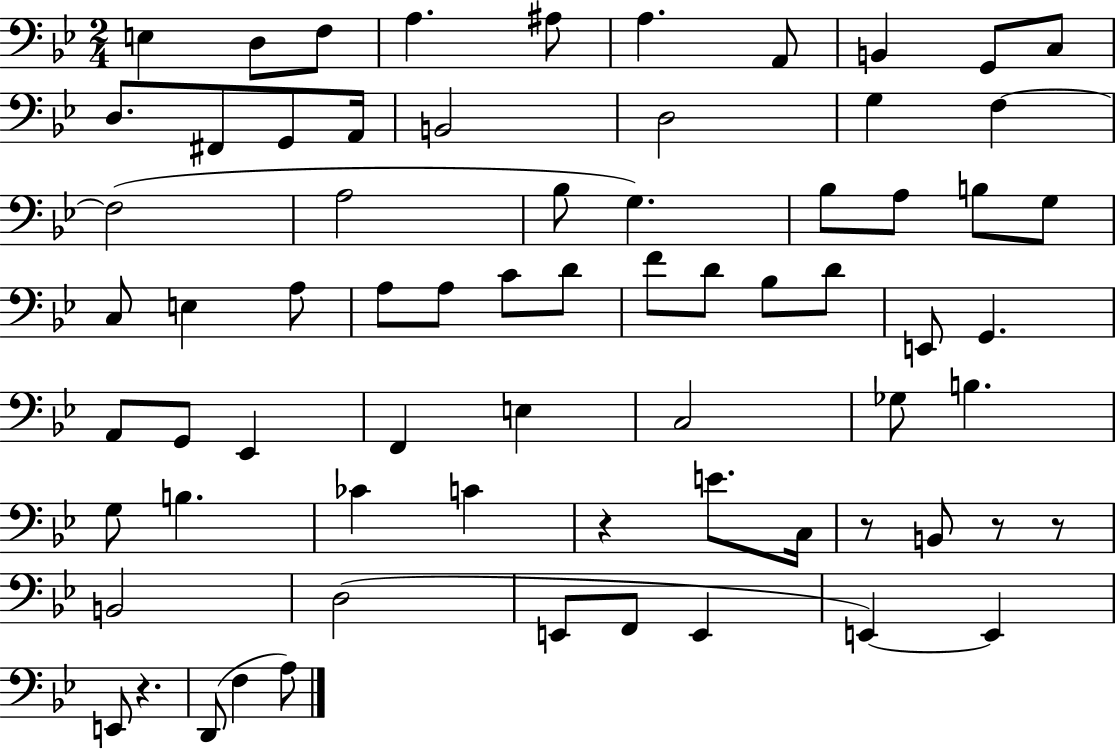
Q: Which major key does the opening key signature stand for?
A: Bb major